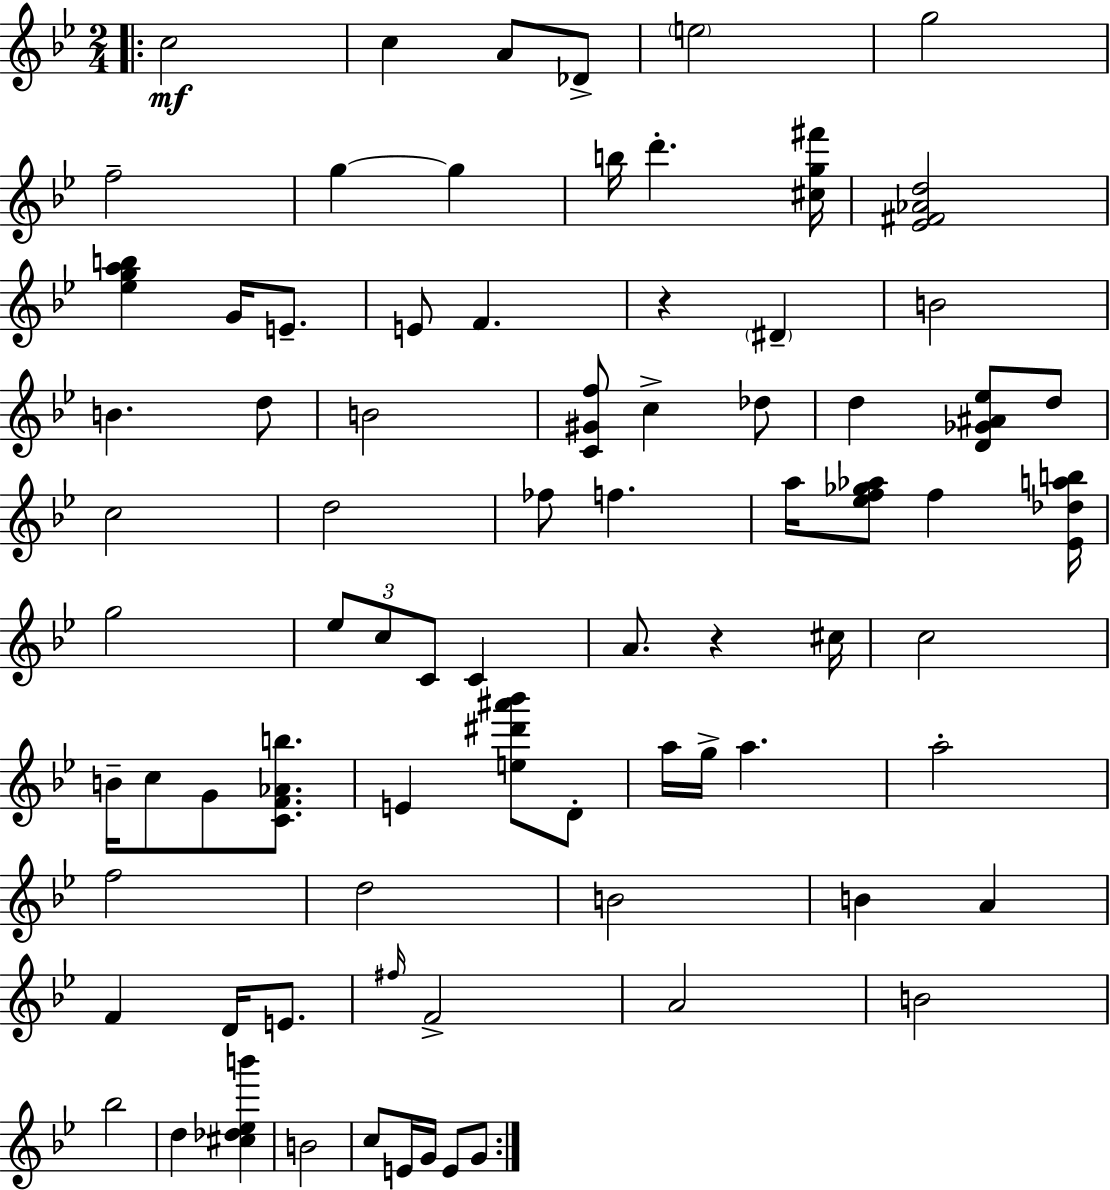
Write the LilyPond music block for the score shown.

{
  \clef treble
  \numericTimeSignature
  \time 2/4
  \key bes \major
  \repeat volta 2 { \bar ".|:" c''2\mf | c''4 a'8 des'8-> | \parenthesize e''2 | g''2 | \break f''2-- | g''4~ g''4 | b''16 d'''4.-. <cis'' g'' fis'''>16 | <ees' fis' aes' d''>2 | \break <ees'' g'' a'' b''>4 g'16 e'8.-- | e'8 f'4. | r4 \parenthesize dis'4-- | b'2 | \break b'4. d''8 | b'2 | <c' gis' f''>8 c''4-> des''8 | d''4 <d' ges' ais' ees''>8 d''8 | \break c''2 | d''2 | fes''8 f''4. | a''16 <ees'' f'' ges'' aes''>8 f''4 <ees' des'' a'' b''>16 | \break g''2 | \tuplet 3/2 { ees''8 c''8 c'8 } c'4 | a'8. r4 cis''16 | c''2 | \break b'16-- c''8 g'8 <c' f' aes' b''>8. | e'4 <e'' dis''' ais''' bes'''>8 d'8-. | a''16 g''16-> a''4. | a''2-. | \break f''2 | d''2 | b'2 | b'4 a'4 | \break f'4 d'16 e'8. | \grace { fis''16 } f'2-> | a'2 | b'2 | \break bes''2 | d''4 <cis'' des'' ees'' b'''>4 | b'2 | c''8 e'16 g'16 e'8 g'8 | \break }
}